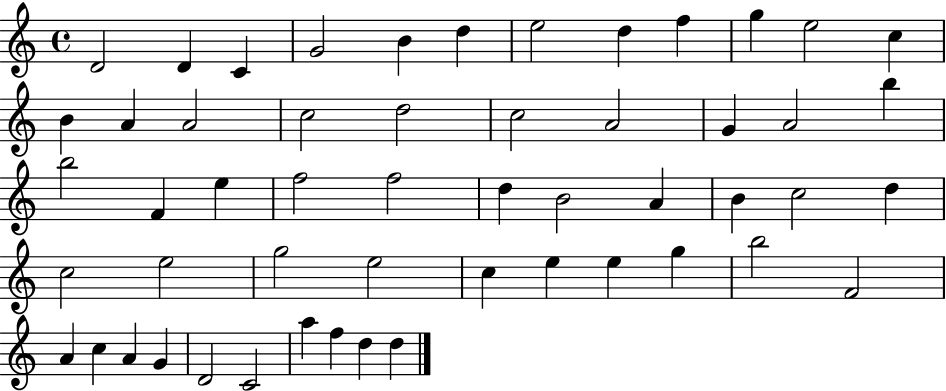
{
  \clef treble
  \time 4/4
  \defaultTimeSignature
  \key c \major
  d'2 d'4 c'4 | g'2 b'4 d''4 | e''2 d''4 f''4 | g''4 e''2 c''4 | \break b'4 a'4 a'2 | c''2 d''2 | c''2 a'2 | g'4 a'2 b''4 | \break b''2 f'4 e''4 | f''2 f''2 | d''4 b'2 a'4 | b'4 c''2 d''4 | \break c''2 e''2 | g''2 e''2 | c''4 e''4 e''4 g''4 | b''2 f'2 | \break a'4 c''4 a'4 g'4 | d'2 c'2 | a''4 f''4 d''4 d''4 | \bar "|."
}